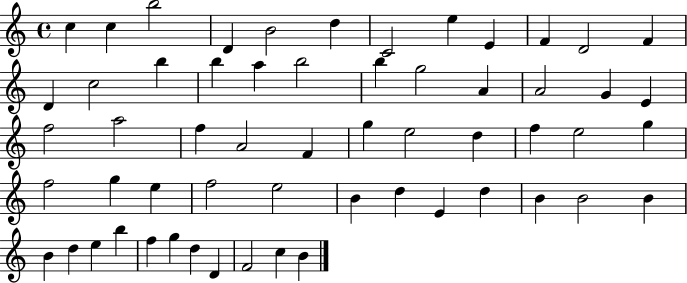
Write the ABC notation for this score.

X:1
T:
M:C
L:1/8
K:C
c2 c2 b4 | D2 B4 d2 | C4 e2 E2 | F2 D4 F2 |
D2 c4 b2 | b2 a2 b4 | b2 g4 A2 | A4 G2 E2 |
f4 a4 | f2 A4 F2 | g2 e4 d2 | f2 e4 g2 |
f4 g2 e2 | f4 e4 | B2 d2 E2 d2 | B2 B4 B2 |
B2 d2 e2 b2 | f2 g2 d2 D2 | F4 c2 B2 |]